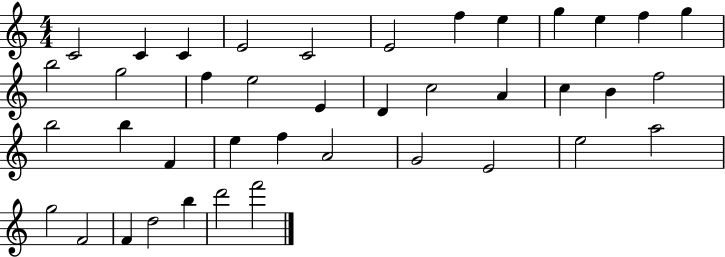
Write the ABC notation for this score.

X:1
T:
M:4/4
L:1/8
K:C
C4 C2 C2 | E4 C4 | E4 f2 e2 | g2 e2 f2 g2 |
b4 g4 | f2 e4 E2 | D2 c4 A2 | c2 B2 f4 |
b4 b2 F2 | e2 f2 A4 | G4 E4 | e4 a4 |
g4 F4 | F2 d4 b2 | d'4 f'4 |]